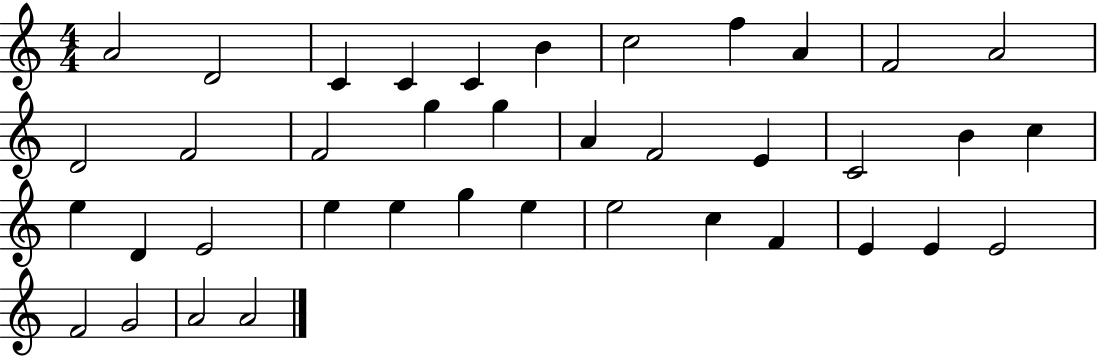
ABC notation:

X:1
T:
M:4/4
L:1/8
K:C
A4 D4 | C2 C2 C2 B2 | c4 f2 A2 | F4 A4 |
D4 F4 | F4 g2 g2 | A2 F4 E2 | C4 B2 c2 |
e2 D2 E4 | e2 e2 g2 e2 | e4 c2 F2 | E2 E2 E4 |
F4 G4 | A4 A4 |]